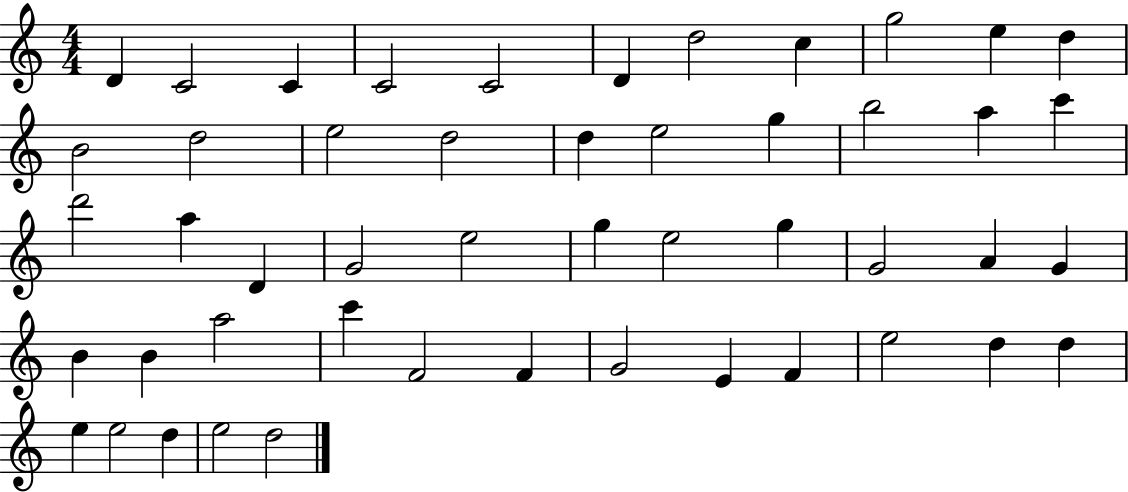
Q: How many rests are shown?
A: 0